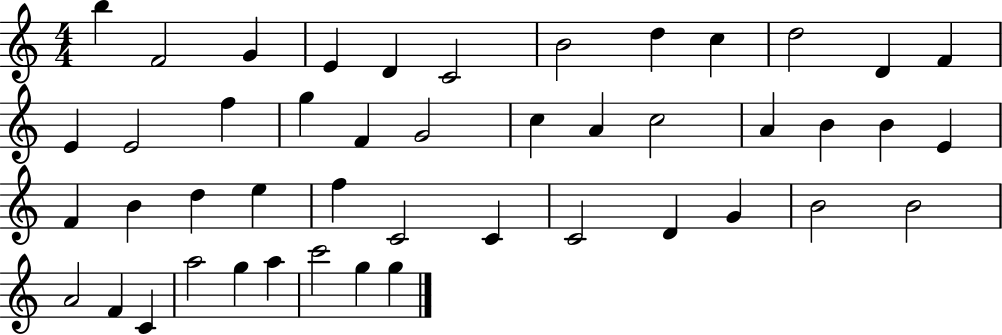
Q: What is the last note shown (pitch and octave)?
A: G5